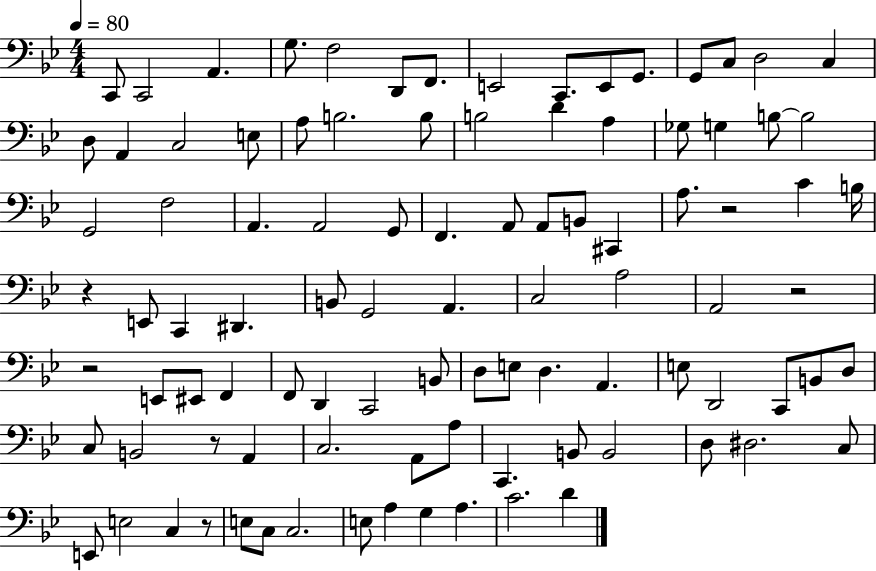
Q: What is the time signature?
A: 4/4